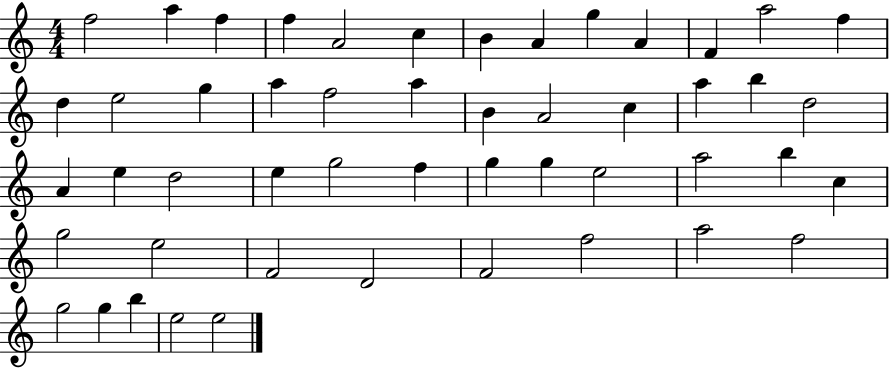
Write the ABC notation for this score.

X:1
T:
M:4/4
L:1/8
K:C
f4 a2 f2 | f2 A4 c2 | B2 A2 g2 A2 | F2 a4 f2 |
d2 e4 g2 | a2 f4 a2 | B2 A4 c2 | a2 b2 d4 |
A2 e2 d4 | e2 g4 f2 | g2 g2 e4 | a4 b2 c2 |
g4 e4 | F4 D4 | F4 f4 | a4 f4 |
g4 g2 b2 | e4 e4 |]